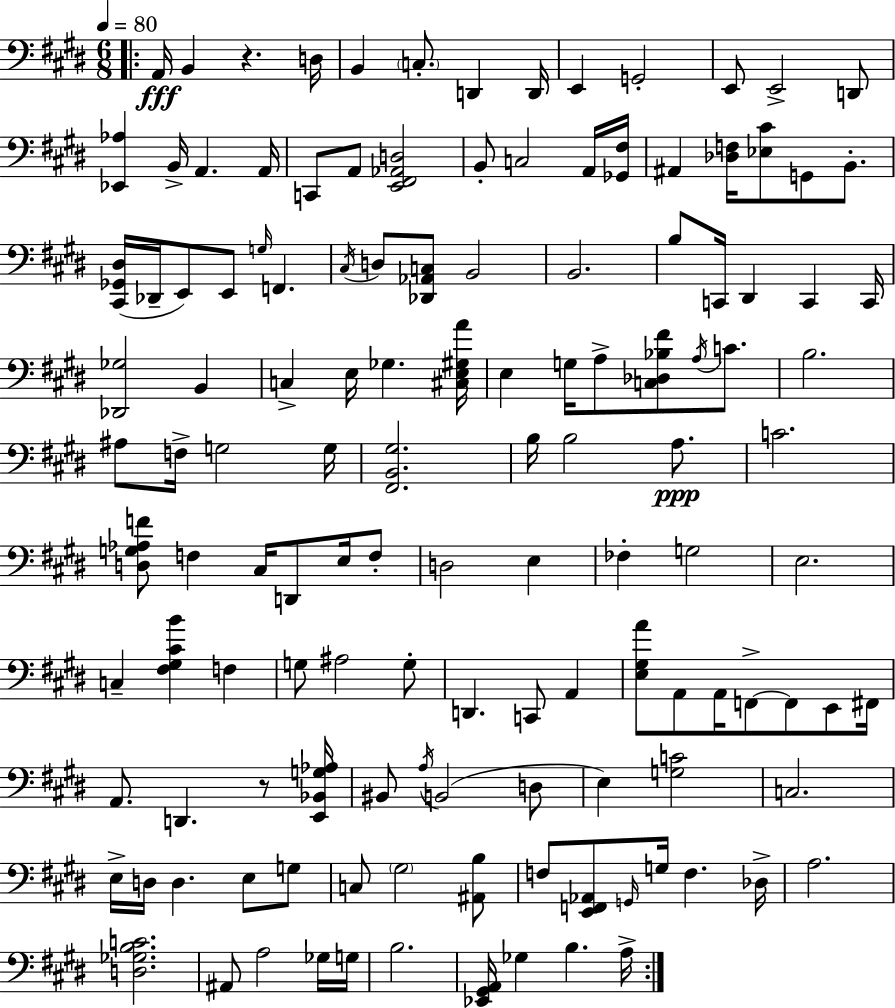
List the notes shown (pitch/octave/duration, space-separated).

A2/s B2/q R/q. D3/s B2/q C3/e. D2/q D2/s E2/q G2/h E2/e E2/h D2/e [Eb2,Ab3]/q B2/s A2/q. A2/s C2/e A2/e [E2,F#2,Ab2,D3]/h B2/e C3/h A2/s [Gb2,F#3]/s A#2/q [Db3,F3]/s [Eb3,C#4]/e G2/e B2/e. [C#2,Gb2,D#3]/s Db2/s E2/e E2/e {G3/s} F2/q. {C#3/s} D3/e [Db2,Ab2,C3]/e B2/h B2/h. B3/e C2/s D#2/q C2/q C2/s [Db2,Gb3]/h B2/q C3/q E3/s Gb3/q. [C#3,E3,G#3,A4]/s E3/q G3/s A3/e [C3,Db3,Bb3,F#4]/e {A3/s} C4/e. B3/h. A#3/e F3/s G3/h G3/s [F#2,B2,G#3]/h. B3/s B3/h A3/e. C4/h. [D3,G3,Ab3,F4]/e F3/q C#3/s D2/e E3/s F3/e D3/h E3/q Fb3/q G3/h E3/h. C3/q [F#3,G#3,C#4,B4]/q F3/q G3/e A#3/h G3/e D2/q. C2/e A2/q [E3,G#3,A4]/e A2/e A2/s F2/e F2/e E2/e F#2/s A2/e. D2/q. R/e [E2,Bb2,G3,Ab3]/s B#2/e {A3/s} B2/h D3/e E3/q [G3,C4]/h C3/h. E3/s D3/s D3/q. E3/e G3/e C3/e G#3/h [A#2,B3]/e F3/e [E2,F2,Ab2]/e {G2/s} G3/s F3/q. Db3/s A3/h. [D3,Gb3,B3,C4]/h. A#2/e A3/h Gb3/s G3/s B3/h. [Eb2,G#2,A2]/s Gb3/q B3/q. A3/s